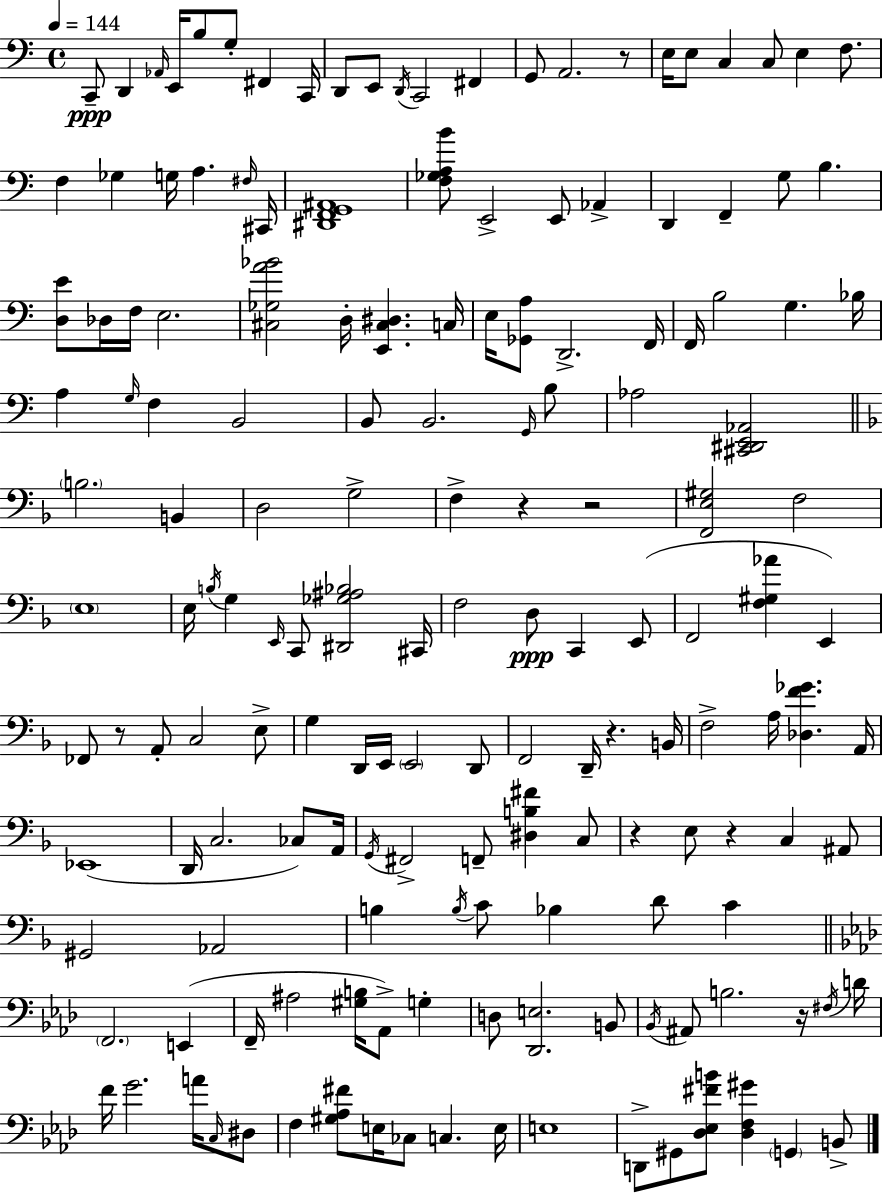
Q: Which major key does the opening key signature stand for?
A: C major